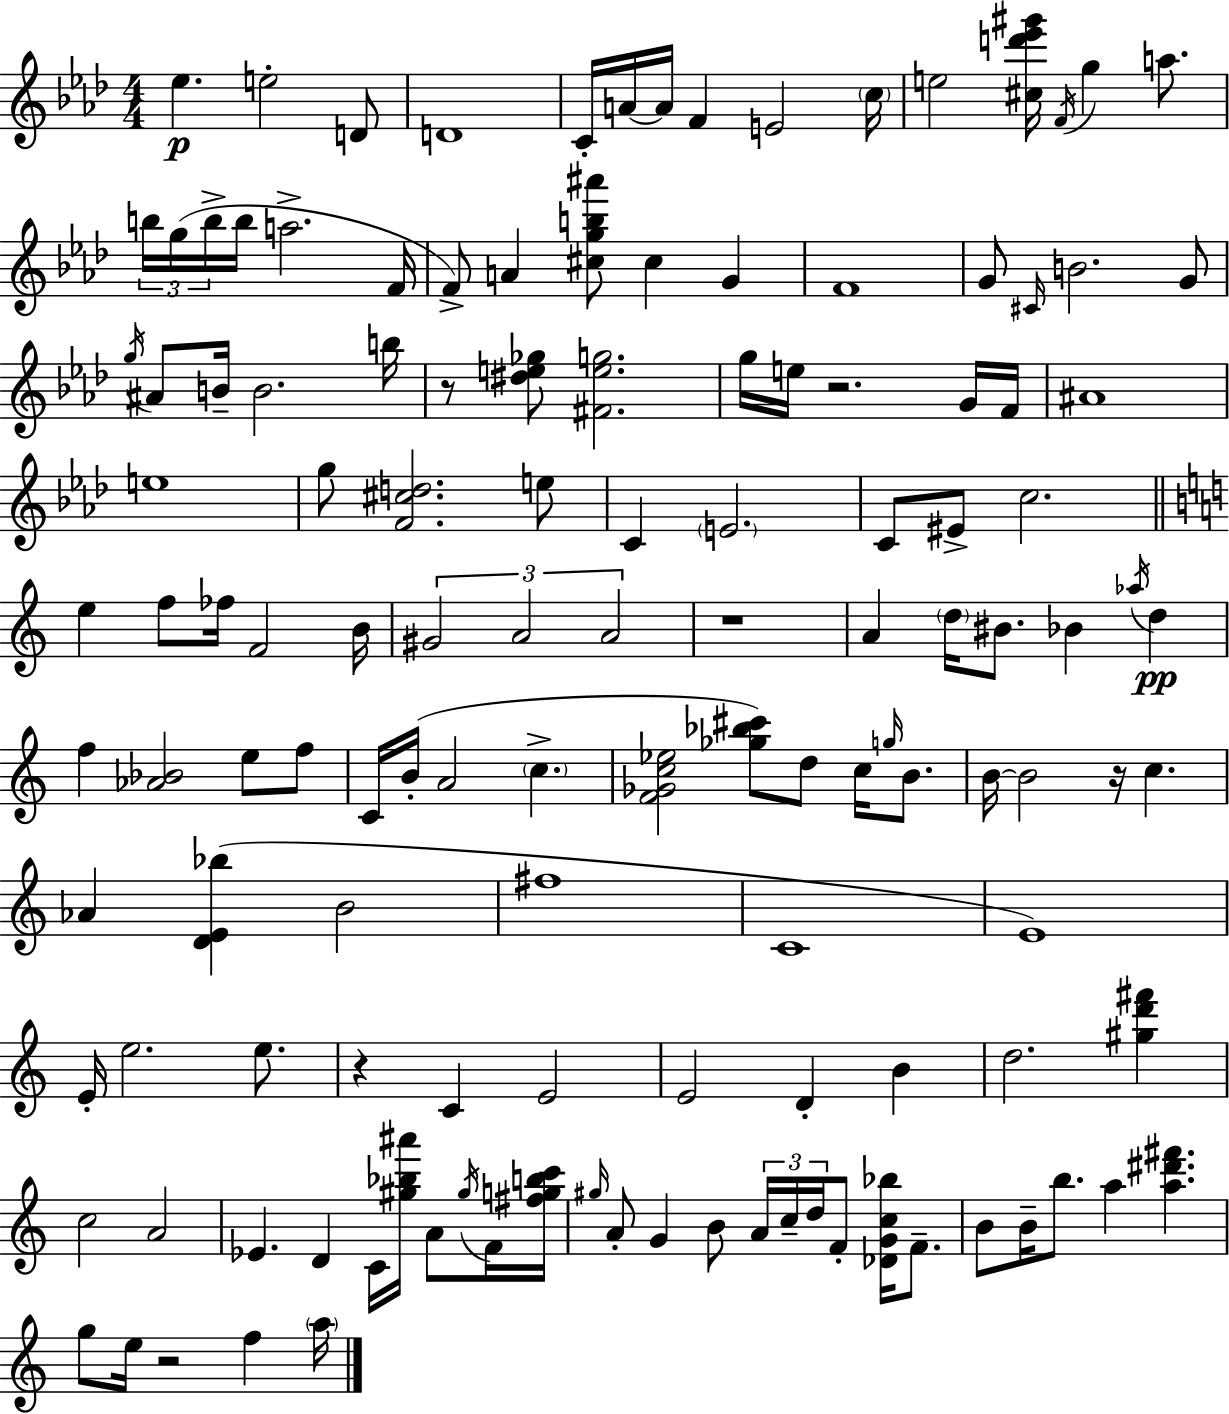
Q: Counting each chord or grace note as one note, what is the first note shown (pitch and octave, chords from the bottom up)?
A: Eb5